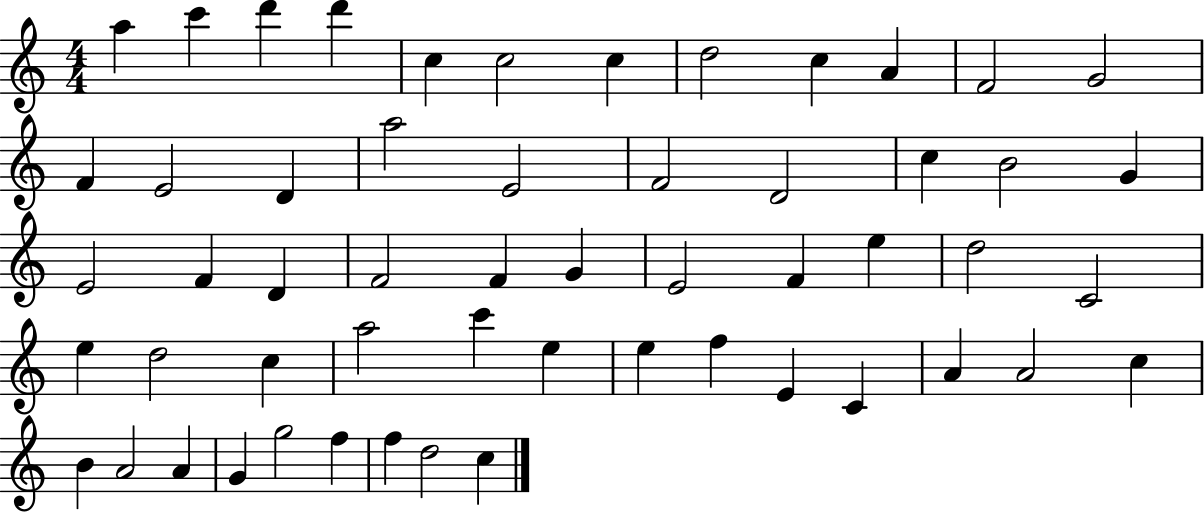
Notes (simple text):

A5/q C6/q D6/q D6/q C5/q C5/h C5/q D5/h C5/q A4/q F4/h G4/h F4/q E4/h D4/q A5/h E4/h F4/h D4/h C5/q B4/h G4/q E4/h F4/q D4/q F4/h F4/q G4/q E4/h F4/q E5/q D5/h C4/h E5/q D5/h C5/q A5/h C6/q E5/q E5/q F5/q E4/q C4/q A4/q A4/h C5/q B4/q A4/h A4/q G4/q G5/h F5/q F5/q D5/h C5/q